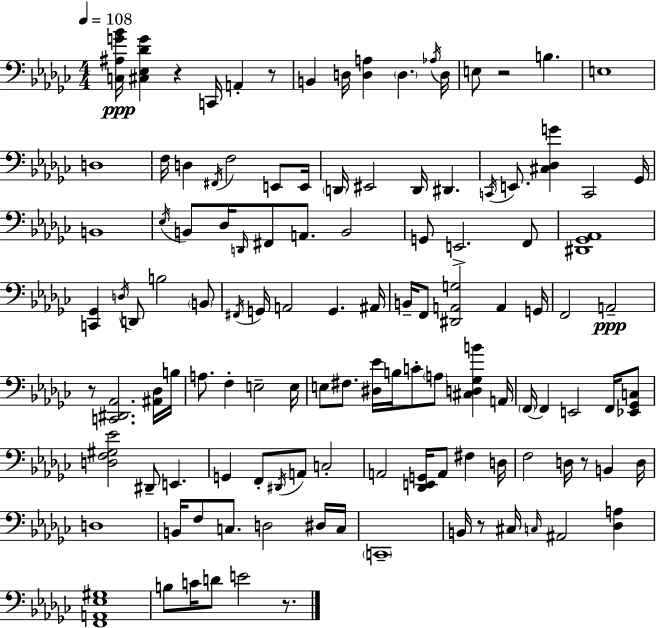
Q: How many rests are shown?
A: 7